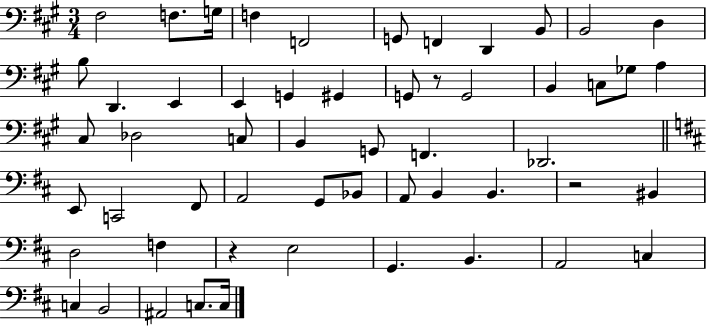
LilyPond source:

{
  \clef bass
  \numericTimeSignature
  \time 3/4
  \key a \major
  fis2 f8. g16 | f4 f,2 | g,8 f,4 d,4 b,8 | b,2 d4 | \break b8 d,4. e,4 | e,4 g,4 gis,4 | g,8 r8 g,2 | b,4 c8 ges8 a4 | \break cis8 des2 c8 | b,4 g,8 f,4. | des,2. | \bar "||" \break \key b \minor e,8 c,2 fis,8 | a,2 g,8 bes,8 | a,8 b,4 b,4. | r2 bis,4 | \break d2 f4 | r4 e2 | g,4. b,4. | a,2 c4 | \break c4 b,2 | ais,2 c8. c16 | \bar "|."
}